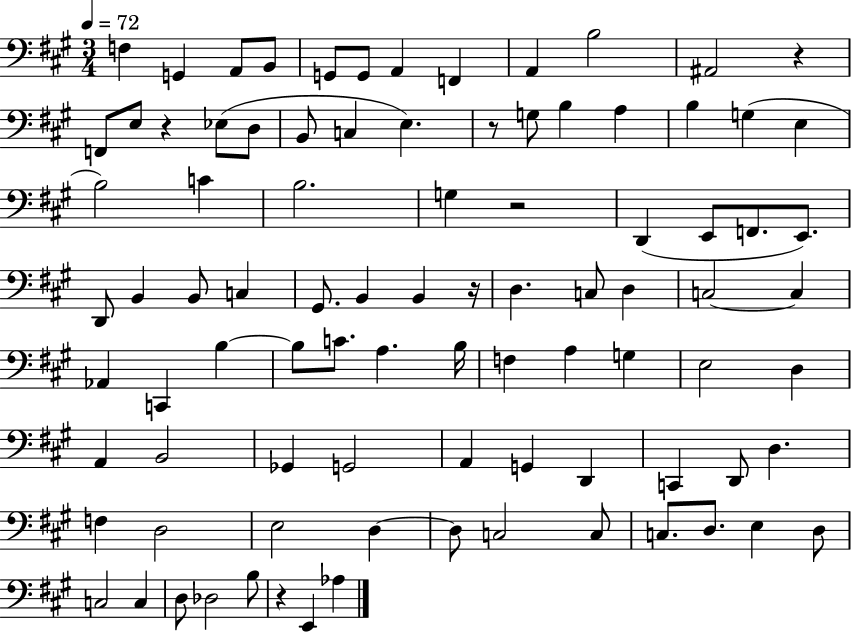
X:1
T:
M:3/4
L:1/8
Q:1/4=72
K:A clef=bass
=F,2 =G,,2 A,, B,, | =G,, =G,, A,,2 =F,,2 | A,,2 B,4 | ^A,,4 z2 |
=F,, E, z2 (_E, D, | B,, =C,2 E,3) | z =G, B,2 A,2 | B,2 (=G,2 E,2 |
B,4) =C2 | B,6 | =G,2 z4 | (D,,2 E,, =F,,3/2 E,,3/2) |
D,, B,,2 B,, =C,2 | G,,3/2 B,,2 B,,2 z/2 | D,3 =C, D,2 | =C,4- =C,2 |
_A,,2 =C,,2 B,2- | B, =C3/2 A,3 B,/2 | =F,2 A,2 =G,2 | E,4 D,2 |
A,,2 B,,4 | _G,,2 =G,,4 | A,,2 =G,,2 D,,2 | =C,,2 D,, D,3 |
=F,2 D,4 | E,4 D,2- | D, =C,4 =C, | =C,3/2 D,3/2 E,2 D, |
=C,4 =C,2 | D, _D,4 B, | z2 E,,2 _A,2 |]